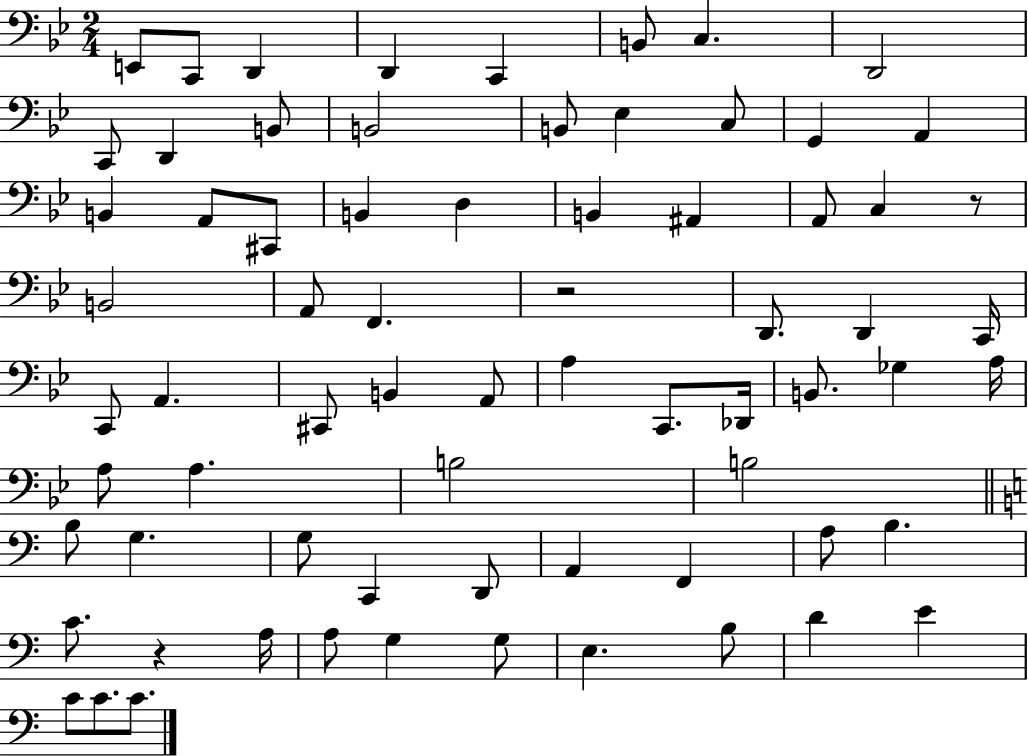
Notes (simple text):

E2/e C2/e D2/q D2/q C2/q B2/e C3/q. D2/h C2/e D2/q B2/e B2/h B2/e Eb3/q C3/e G2/q A2/q B2/q A2/e C#2/e B2/q D3/q B2/q A#2/q A2/e C3/q R/e B2/h A2/e F2/q. R/h D2/e. D2/q C2/s C2/e A2/q. C#2/e B2/q A2/e A3/q C2/e. Db2/s B2/e. Gb3/q A3/s A3/e A3/q. B3/h B3/h B3/e G3/q. G3/e C2/q D2/e A2/q F2/q A3/e B3/q. C4/e. R/q A3/s A3/e G3/q G3/e E3/q. B3/e D4/q E4/q C4/e C4/e. C4/e.